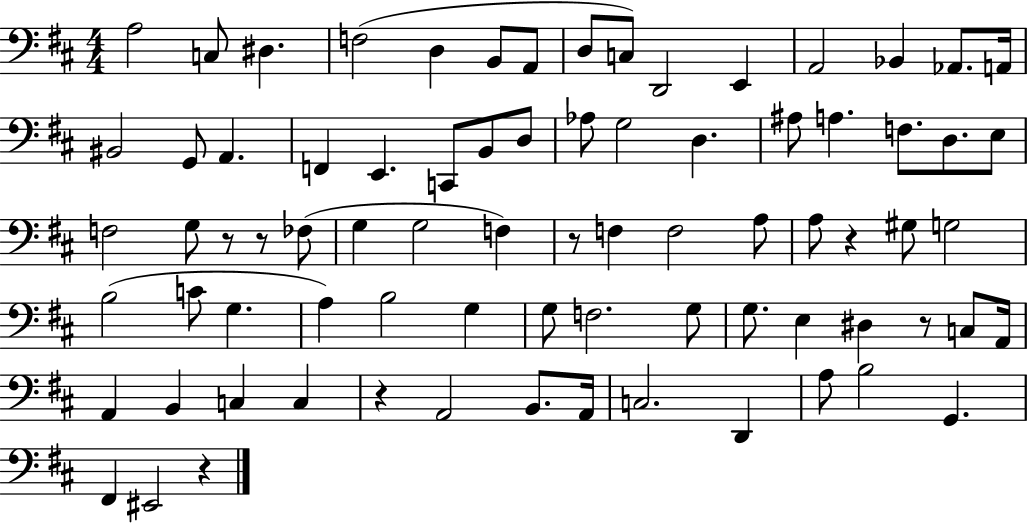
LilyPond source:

{
  \clef bass
  \numericTimeSignature
  \time 4/4
  \key d \major
  a2 c8 dis4. | f2( d4 b,8 a,8 | d8 c8) d,2 e,4 | a,2 bes,4 aes,8. a,16 | \break bis,2 g,8 a,4. | f,4 e,4. c,8 b,8 d8 | aes8 g2 d4. | ais8 a4. f8. d8. e8 | \break f2 g8 r8 r8 fes8( | g4 g2 f4) | r8 f4 f2 a8 | a8 r4 gis8 g2 | \break b2( c'8 g4. | a4) b2 g4 | g8 f2. g8 | g8. e4 dis4 r8 c8 a,16 | \break a,4 b,4 c4 c4 | r4 a,2 b,8. a,16 | c2. d,4 | a8 b2 g,4. | \break fis,4 eis,2 r4 | \bar "|."
}